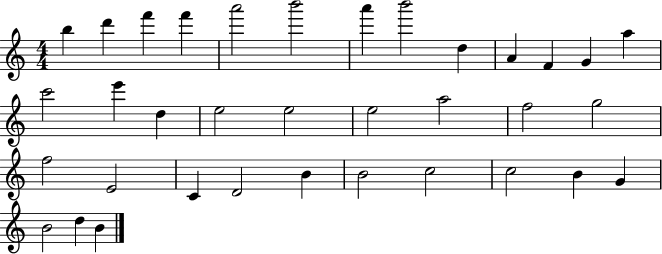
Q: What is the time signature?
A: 4/4